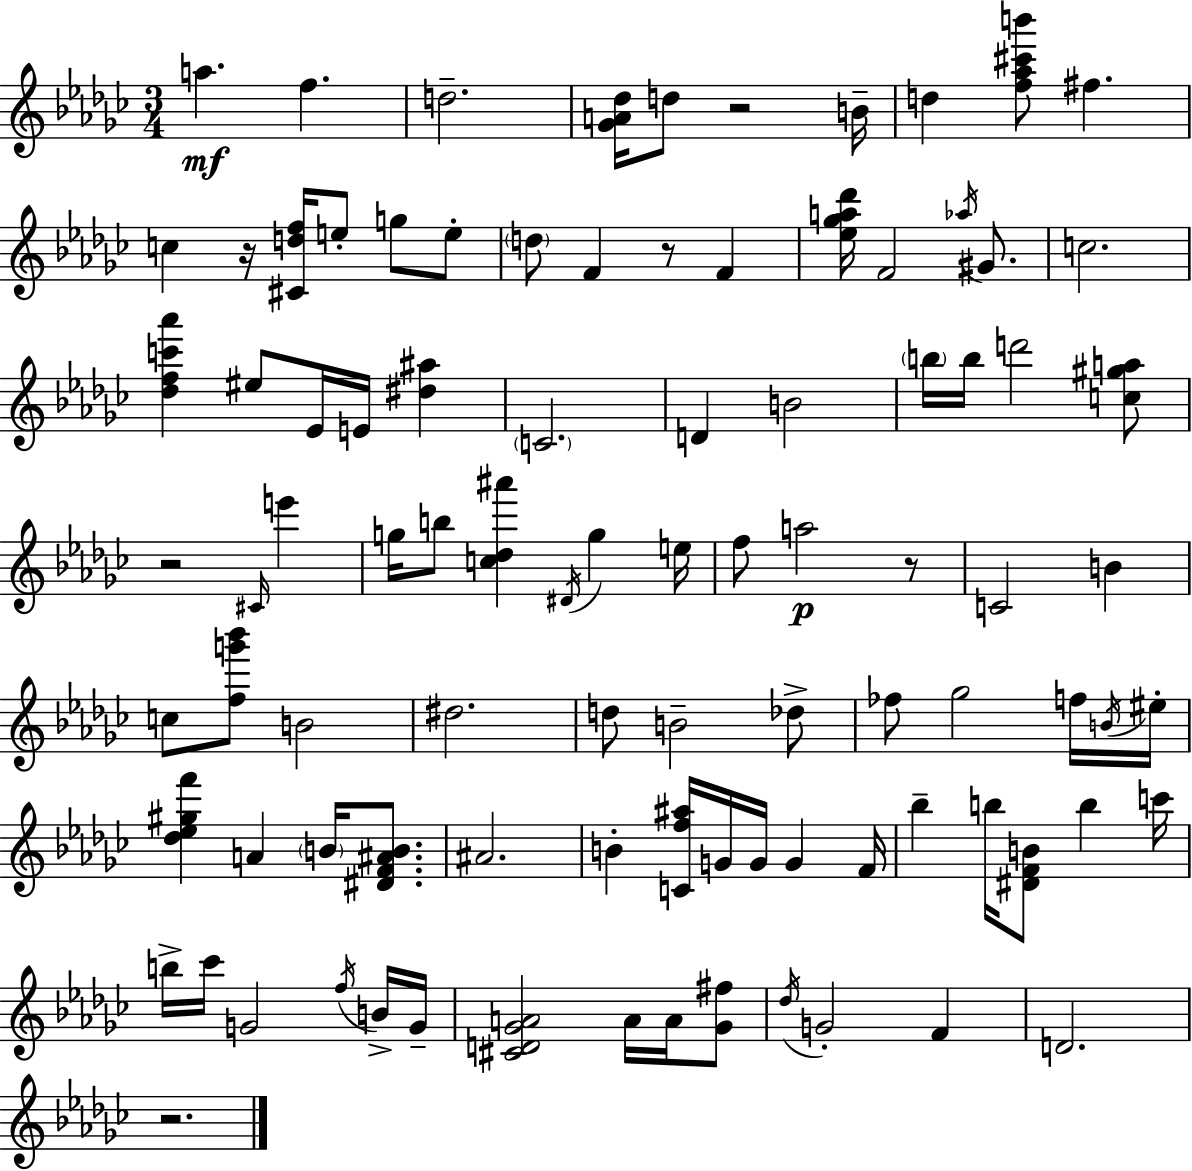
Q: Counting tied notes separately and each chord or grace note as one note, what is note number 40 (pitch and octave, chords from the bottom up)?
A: D#4